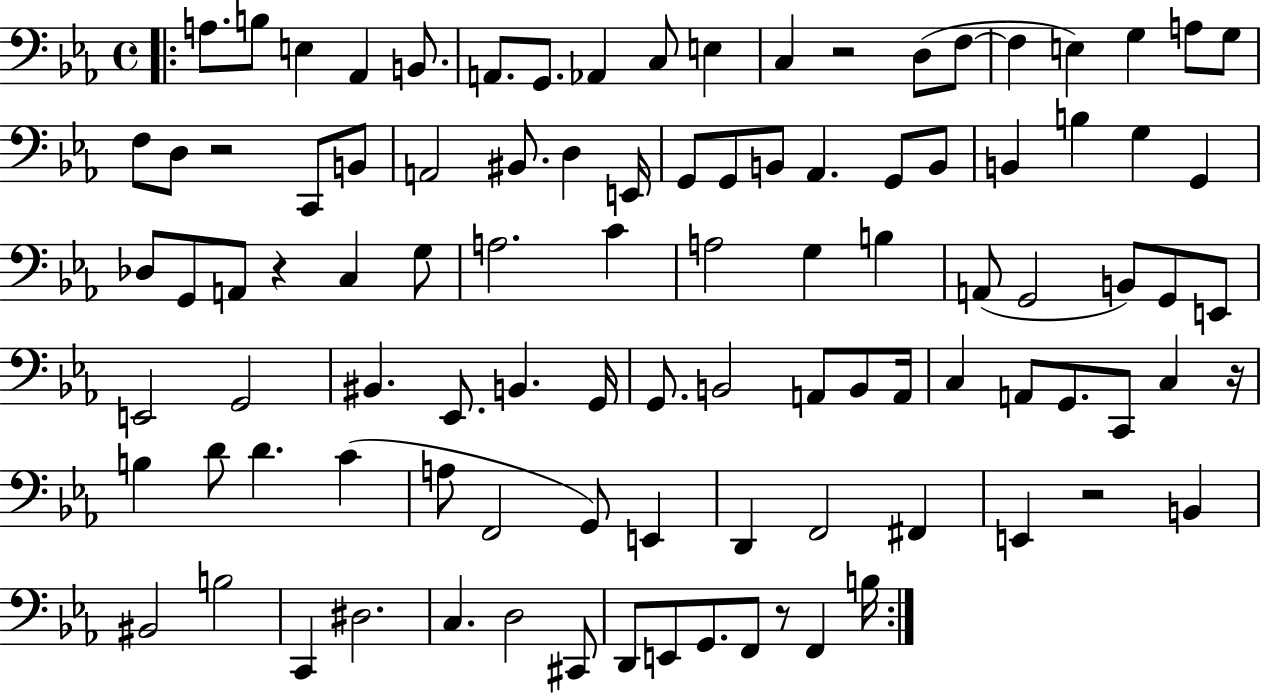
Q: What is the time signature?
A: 4/4